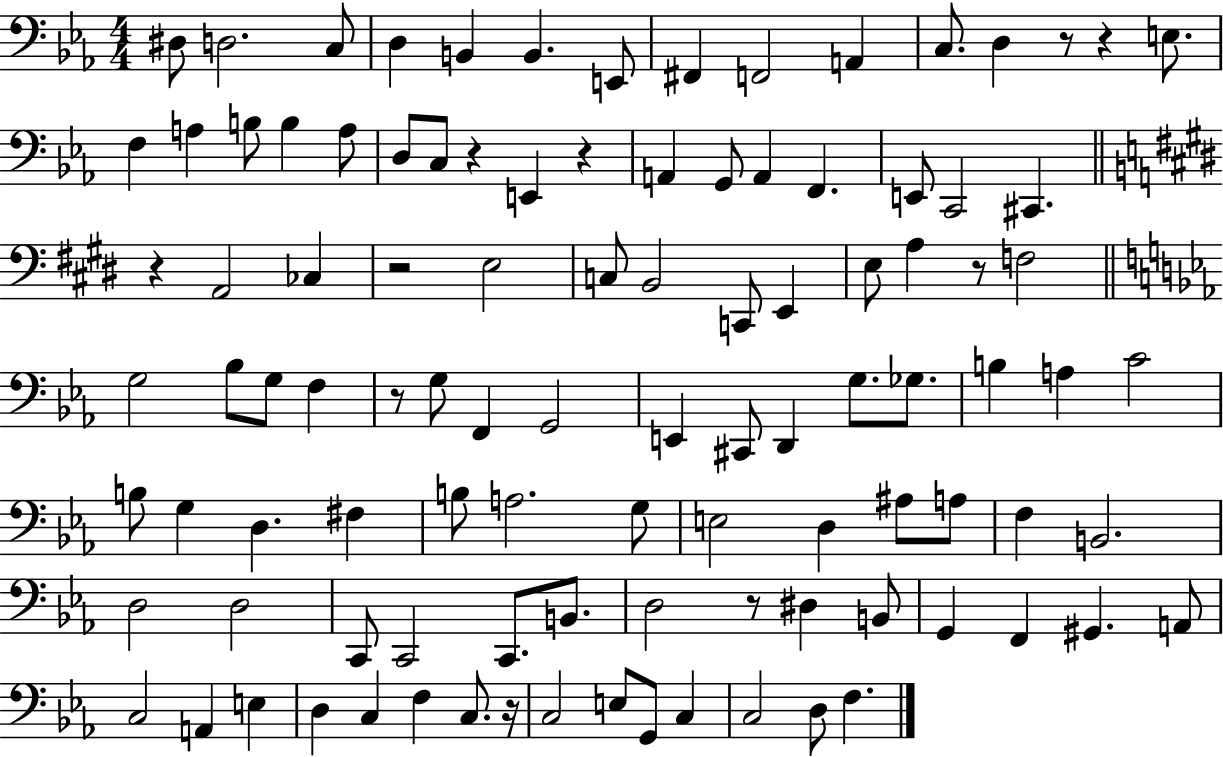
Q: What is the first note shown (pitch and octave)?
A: D#3